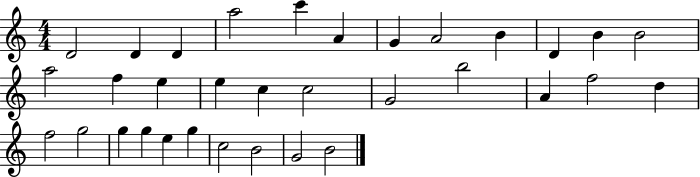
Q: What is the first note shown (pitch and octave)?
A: D4